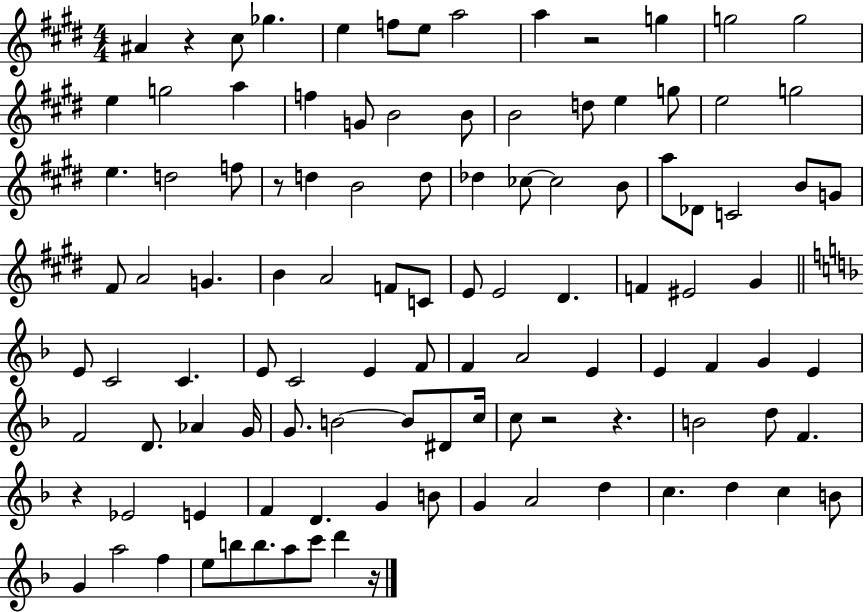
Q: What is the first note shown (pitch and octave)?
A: A#4